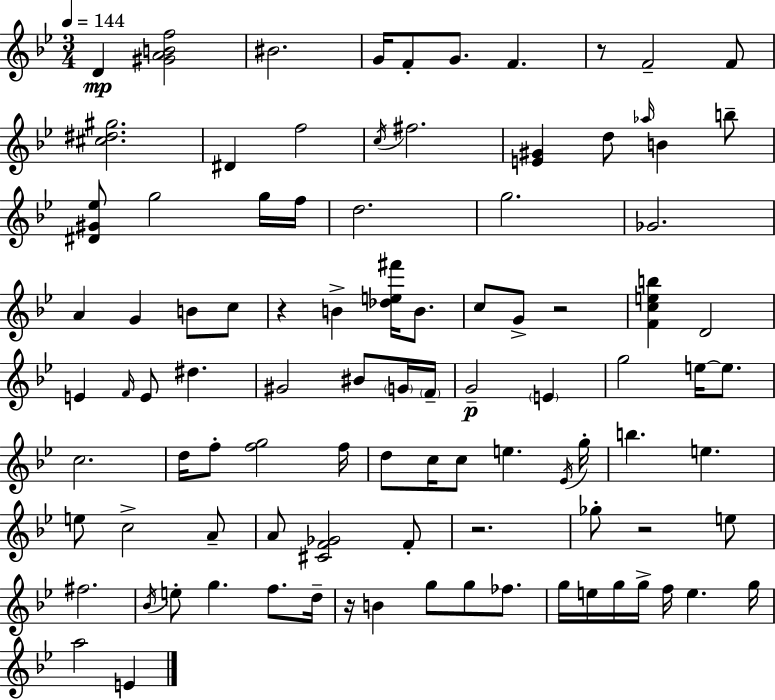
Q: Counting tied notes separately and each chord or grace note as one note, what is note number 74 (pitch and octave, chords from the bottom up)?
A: E5